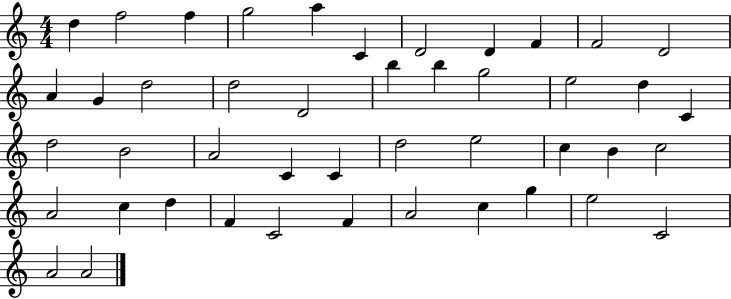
{
  \clef treble
  \numericTimeSignature
  \time 4/4
  \key c \major
  d''4 f''2 f''4 | g''2 a''4 c'4 | d'2 d'4 f'4 | f'2 d'2 | \break a'4 g'4 d''2 | d''2 d'2 | b''4 b''4 g''2 | e''2 d''4 c'4 | \break d''2 b'2 | a'2 c'4 c'4 | d''2 e''2 | c''4 b'4 c''2 | \break a'2 c''4 d''4 | f'4 c'2 f'4 | a'2 c''4 g''4 | e''2 c'2 | \break a'2 a'2 | \bar "|."
}